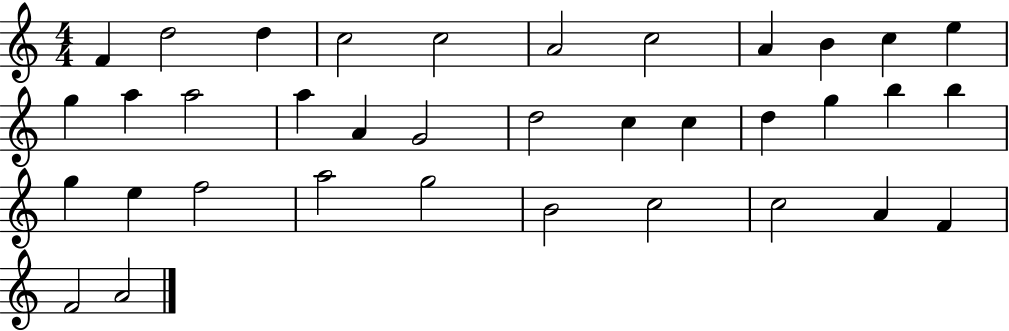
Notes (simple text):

F4/q D5/h D5/q C5/h C5/h A4/h C5/h A4/q B4/q C5/q E5/q G5/q A5/q A5/h A5/q A4/q G4/h D5/h C5/q C5/q D5/q G5/q B5/q B5/q G5/q E5/q F5/h A5/h G5/h B4/h C5/h C5/h A4/q F4/q F4/h A4/h